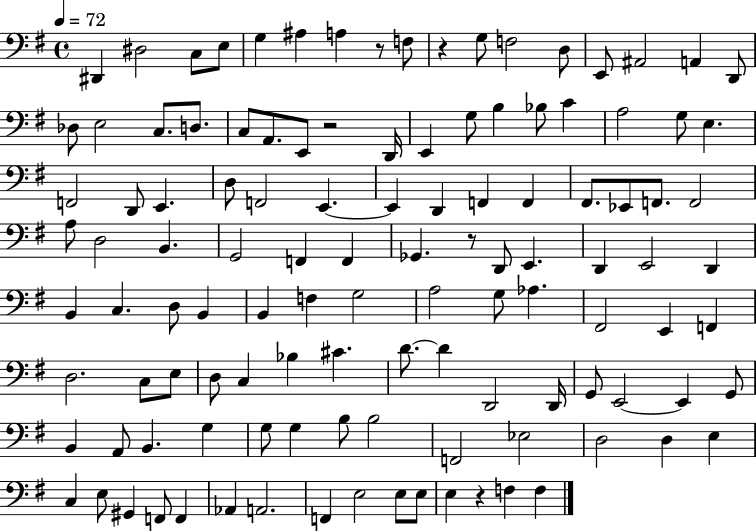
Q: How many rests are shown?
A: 5